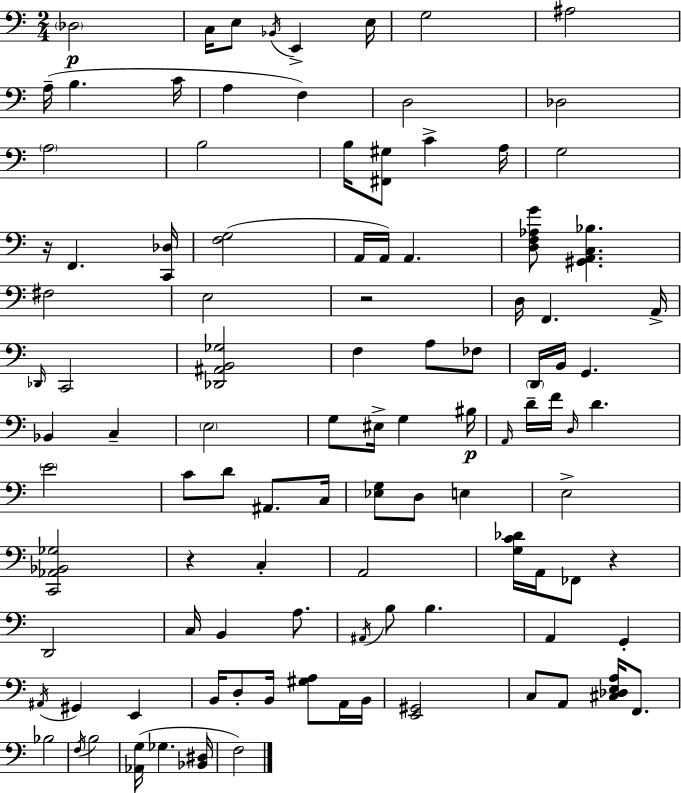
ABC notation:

X:1
T:
M:2/4
L:1/8
K:Am clef=bass
!p!_D,4 | C,/2 E, {/_B,,/2} !accent!E,,2 E,/2 | G,4 | ^A,4 |
(!tenuto!A,/2 B,3 C/2 | A,2 F,2) | D,4 | _D,4 |
A,4 | B,4 | B,/2 [^F,,^G,] !accent!C2 A,/2 | G,4 |
z/2 F,,3 [C,,_D,]/2 | ([F,G,]4 | A,,/2 A,,/2) A,,3 | [D,F,_A,G] [^G,,=A,,C,_B,]3 |
^F,4 | E,4 | z4 | D,/2 F,,3 !accent!A,,/2 |
{_D,,/2} C,,4 | [_D,,^A,,B,,_G,]4 | F,2 A, _F, | D,,/2 B,,/2 G,,3 |
_B,,2 !tenuto!C,2 | E,4 | G, !accent!^E,/2 G,2 !p!^B,/2 | {A,,/2} !tenuto!D/2 F/2 {D,/2} D3 |
E4 | C D ^A,,3/2 C,/2 | [_E,G,] D, =E,2 | !accent!E,4 |
[C,,_A,,_B,,_G,]4 | z2 .C,2 | A,,4 | [G,C_D]/2 A,,/2 _F,, z2 |
D,,4 | C,/2 B,,2 A,3/2 | {/^A,,/2} B, B,3 | A,,2 .G,,2 |
{/^A,,/2} ^G,,2 E,,2 | B,,/2 .D, B,,/2 [^G,A,] A,,/2 B,,/2 | [E,,^G,,]4 | C, A,, [^C,_D,E,A,]/2 F,,3/2 |
_B,4 | {/F,/2} B,4 | ([_A,,G,]/2 _G,3 [_B,,^D,]/2 | F,4) |]